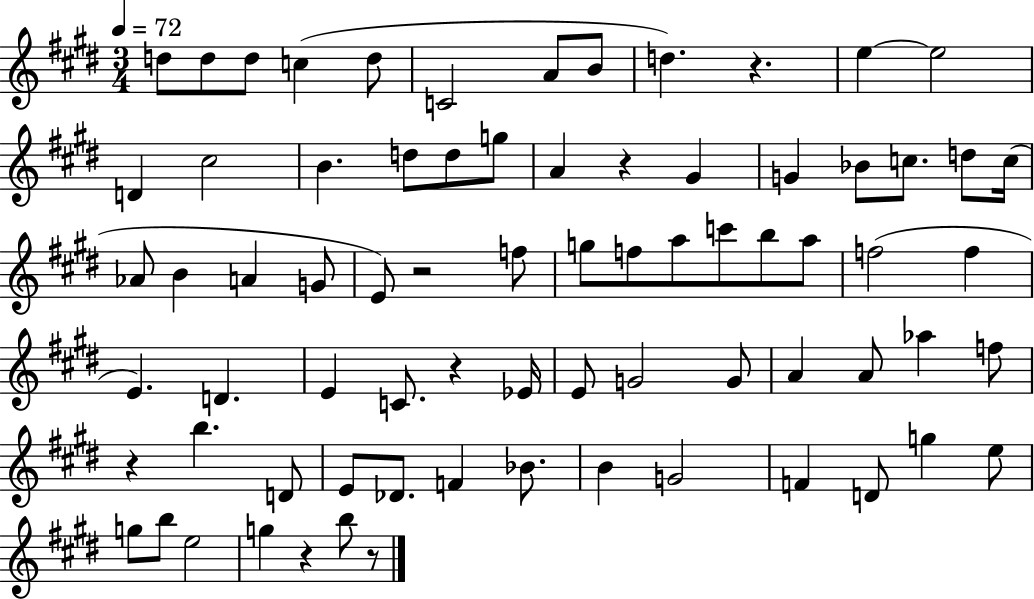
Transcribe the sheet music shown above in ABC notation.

X:1
T:
M:3/4
L:1/8
Q:1/4=72
K:E
=d =d =d (=c2 =d | =C4 A B | =d3) z3 | e2- e4 |
=D2 c4 | B3 =d =d =g | A2 z2 G2 | =G2 _B =c3/2 =d (=c/2 |
_A B2 =A2 =G | E) z4 =f | =g =f a =c' b a | (=f4 =f2 |
E3) =D3 | E2 =C3/2 z2 _E/2 | E =G4 =G | A2 A _a2 =f |
z2 b3 =D | E _D3/2 =F2 _B3/2 | B2 =G4 | =F2 =D =g2 e |
=g b e4 | =g2 z2 b z |]